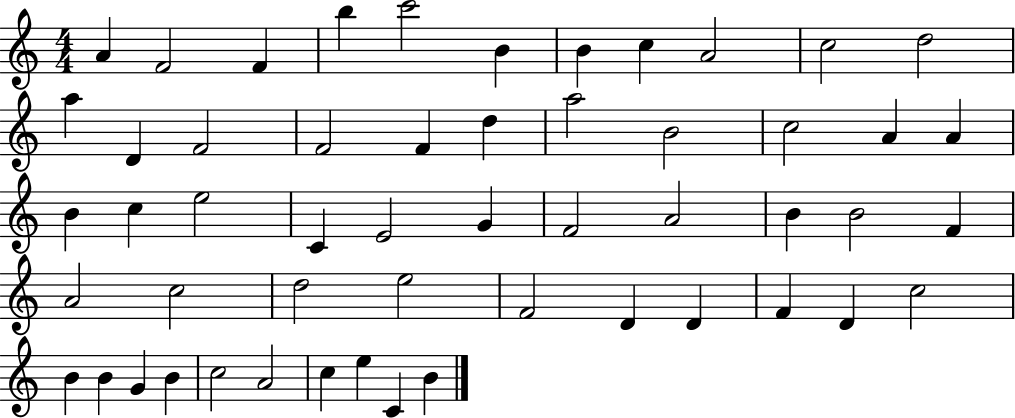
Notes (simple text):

A4/q F4/h F4/q B5/q C6/h B4/q B4/q C5/q A4/h C5/h D5/h A5/q D4/q F4/h F4/h F4/q D5/q A5/h B4/h C5/h A4/q A4/q B4/q C5/q E5/h C4/q E4/h G4/q F4/h A4/h B4/q B4/h F4/q A4/h C5/h D5/h E5/h F4/h D4/q D4/q F4/q D4/q C5/h B4/q B4/q G4/q B4/q C5/h A4/h C5/q E5/q C4/q B4/q